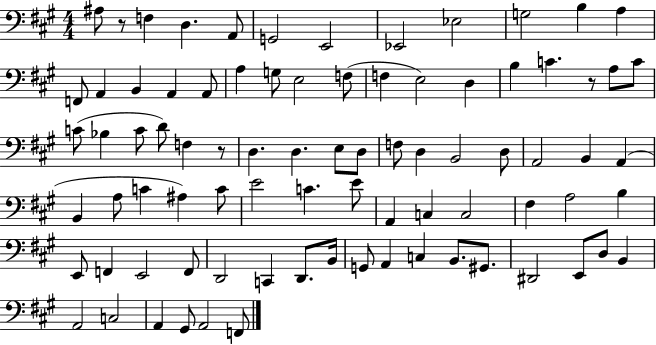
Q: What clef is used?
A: bass